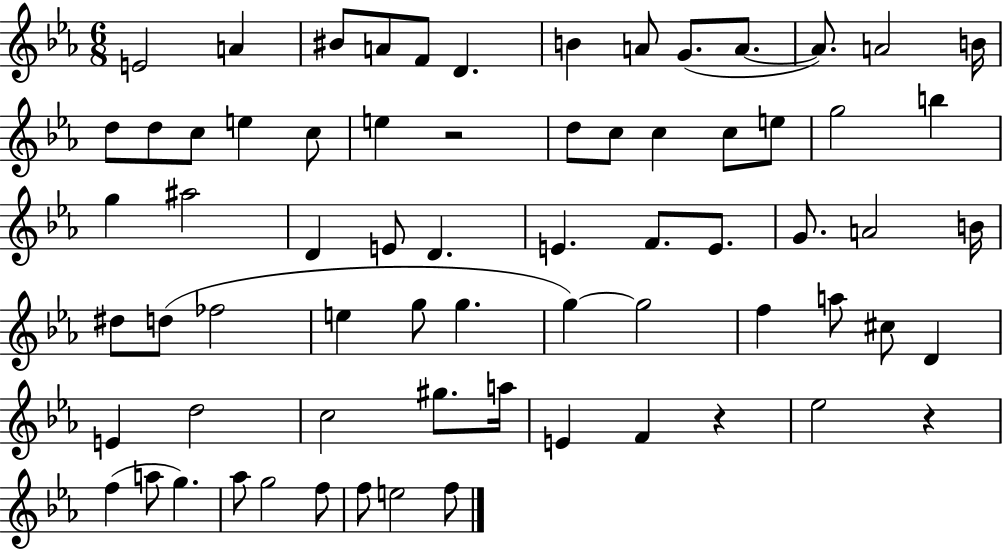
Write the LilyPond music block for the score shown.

{
  \clef treble
  \numericTimeSignature
  \time 6/8
  \key ees \major
  e'2 a'4 | bis'8 a'8 f'8 d'4. | b'4 a'8 g'8.( a'8.~ | a'8.) a'2 b'16 | \break d''8 d''8 c''8 e''4 c''8 | e''4 r2 | d''8 c''8 c''4 c''8 e''8 | g''2 b''4 | \break g''4 ais''2 | d'4 e'8 d'4. | e'4. f'8. e'8. | g'8. a'2 b'16 | \break dis''8 d''8( fes''2 | e''4 g''8 g''4. | g''4~) g''2 | f''4 a''8 cis''8 d'4 | \break e'4 d''2 | c''2 gis''8. a''16 | e'4 f'4 r4 | ees''2 r4 | \break f''4( a''8 g''4.) | aes''8 g''2 f''8 | f''8 e''2 f''8 | \bar "|."
}